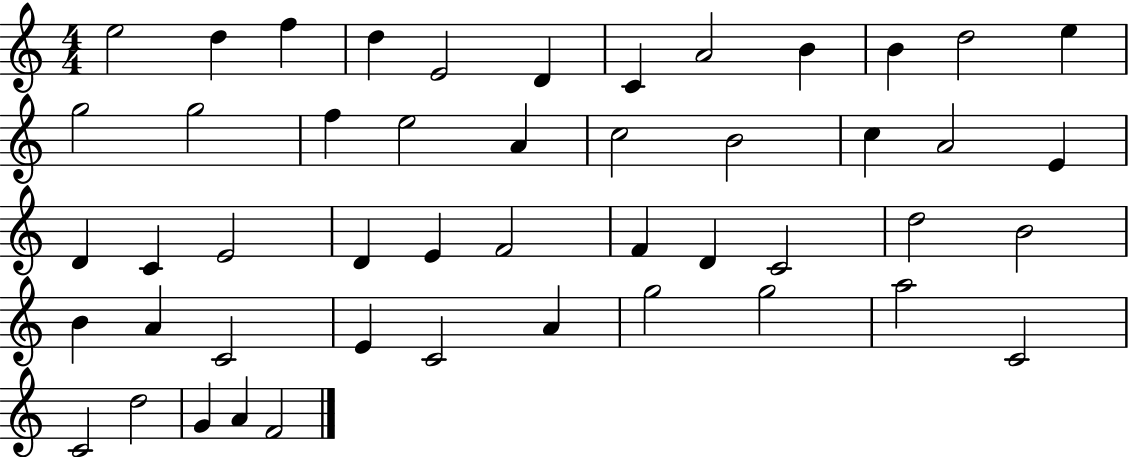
{
  \clef treble
  \numericTimeSignature
  \time 4/4
  \key c \major
  e''2 d''4 f''4 | d''4 e'2 d'4 | c'4 a'2 b'4 | b'4 d''2 e''4 | \break g''2 g''2 | f''4 e''2 a'4 | c''2 b'2 | c''4 a'2 e'4 | \break d'4 c'4 e'2 | d'4 e'4 f'2 | f'4 d'4 c'2 | d''2 b'2 | \break b'4 a'4 c'2 | e'4 c'2 a'4 | g''2 g''2 | a''2 c'2 | \break c'2 d''2 | g'4 a'4 f'2 | \bar "|."
}